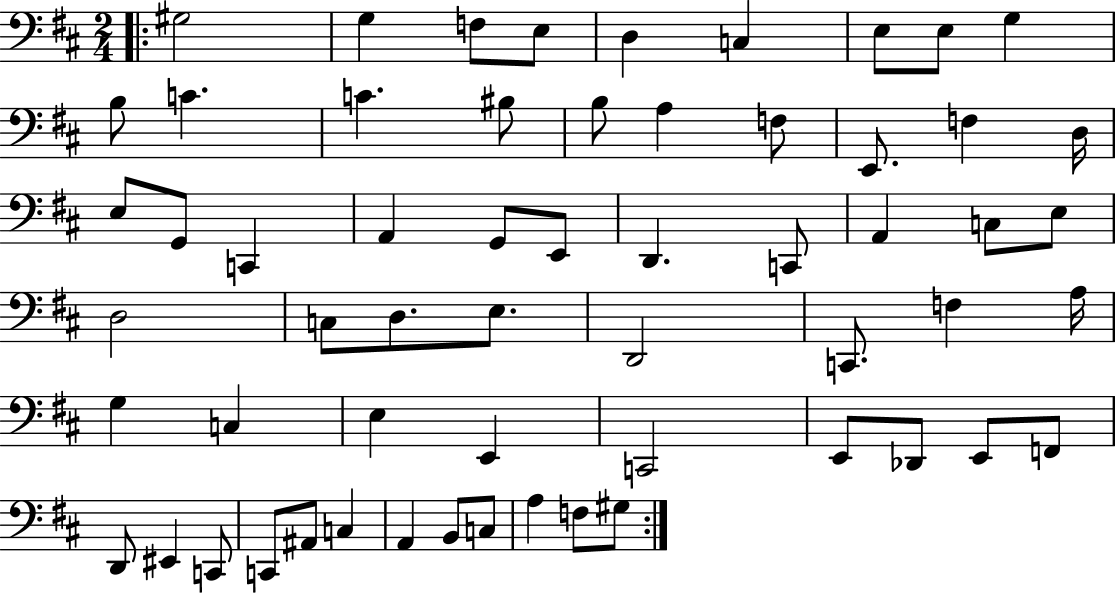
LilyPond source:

{
  \clef bass
  \numericTimeSignature
  \time 2/4
  \key d \major
  \repeat volta 2 { \bar ".|:" gis2 | g4 f8 e8 | d4 c4 | e8 e8 g4 | \break b8 c'4. | c'4. bis8 | b8 a4 f8 | e,8. f4 d16 | \break e8 g,8 c,4 | a,4 g,8 e,8 | d,4. c,8 | a,4 c8 e8 | \break d2 | c8 d8. e8. | d,2 | c,8. f4 a16 | \break g4 c4 | e4 e,4 | c,2 | e,8 des,8 e,8 f,8 | \break d,8 eis,4 c,8 | c,8 ais,8 c4 | a,4 b,8 c8 | a4 f8 gis8 | \break }
}